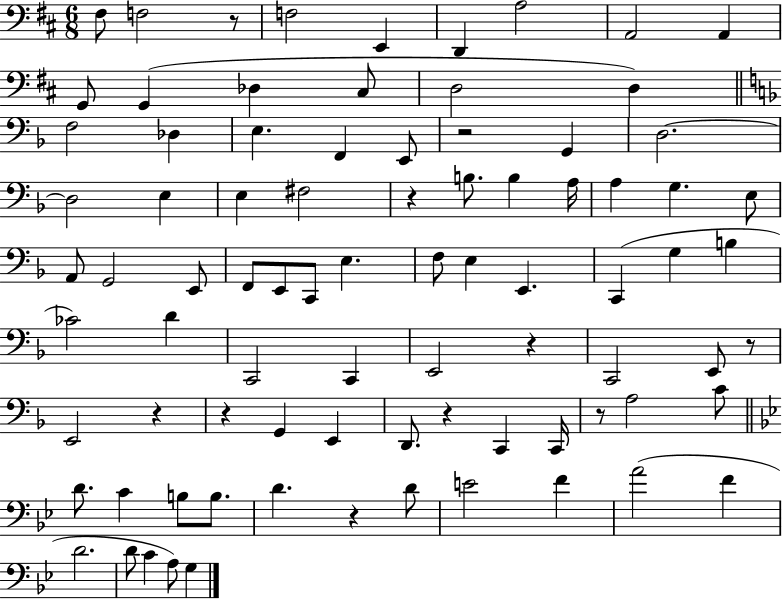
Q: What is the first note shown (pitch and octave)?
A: F#3